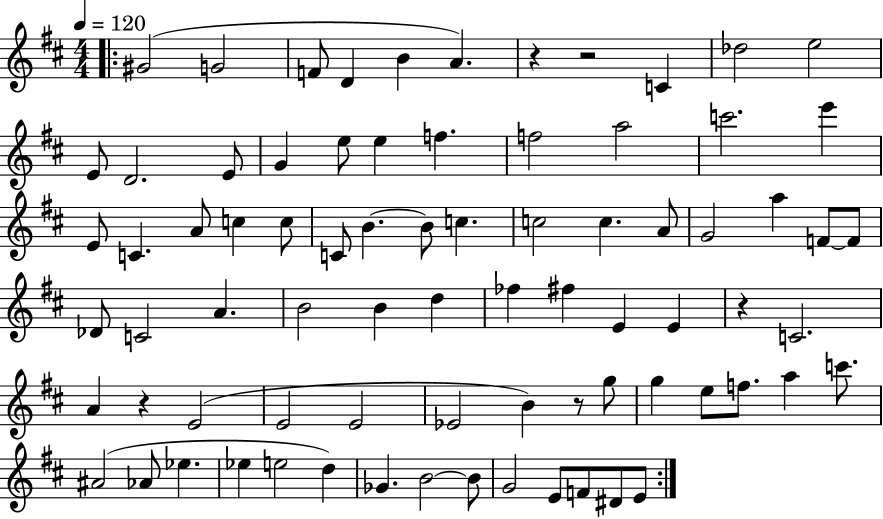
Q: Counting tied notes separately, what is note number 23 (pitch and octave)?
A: A4